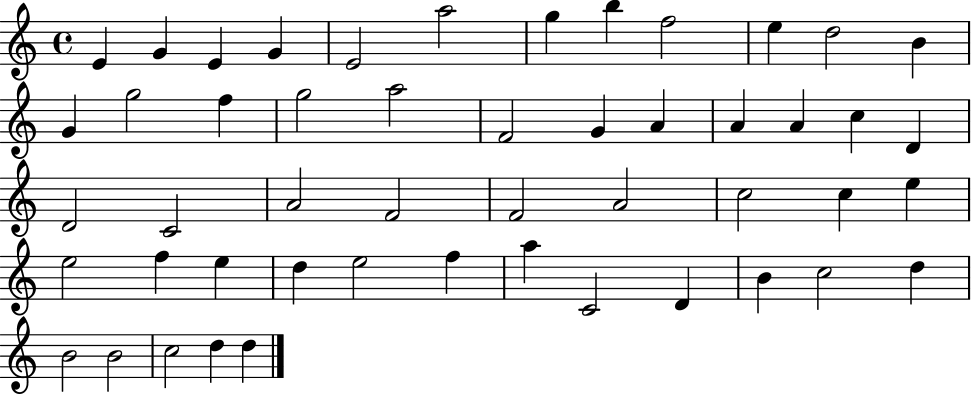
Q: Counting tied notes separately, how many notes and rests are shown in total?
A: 50